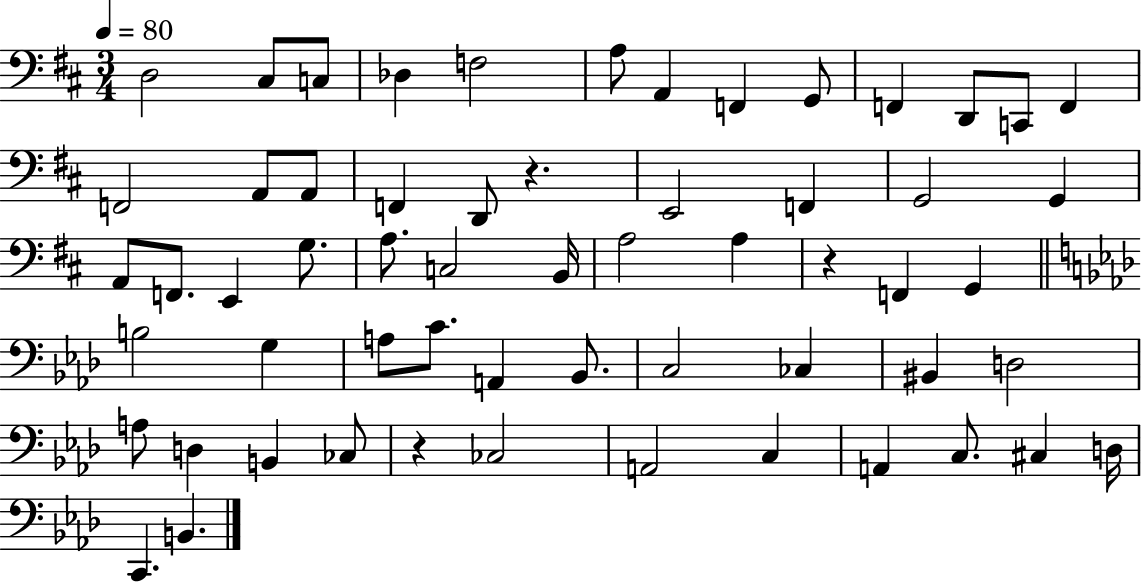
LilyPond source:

{
  \clef bass
  \numericTimeSignature
  \time 3/4
  \key d \major
  \tempo 4 = 80
  d2 cis8 c8 | des4 f2 | a8 a,4 f,4 g,8 | f,4 d,8 c,8 f,4 | \break f,2 a,8 a,8 | f,4 d,8 r4. | e,2 f,4 | g,2 g,4 | \break a,8 f,8. e,4 g8. | a8. c2 b,16 | a2 a4 | r4 f,4 g,4 | \break \bar "||" \break \key aes \major b2 g4 | a8 c'8. a,4 bes,8. | c2 ces4 | bis,4 d2 | \break a8 d4 b,4 ces8 | r4 ces2 | a,2 c4 | a,4 c8. cis4 d16 | \break c,4. b,4. | \bar "|."
}